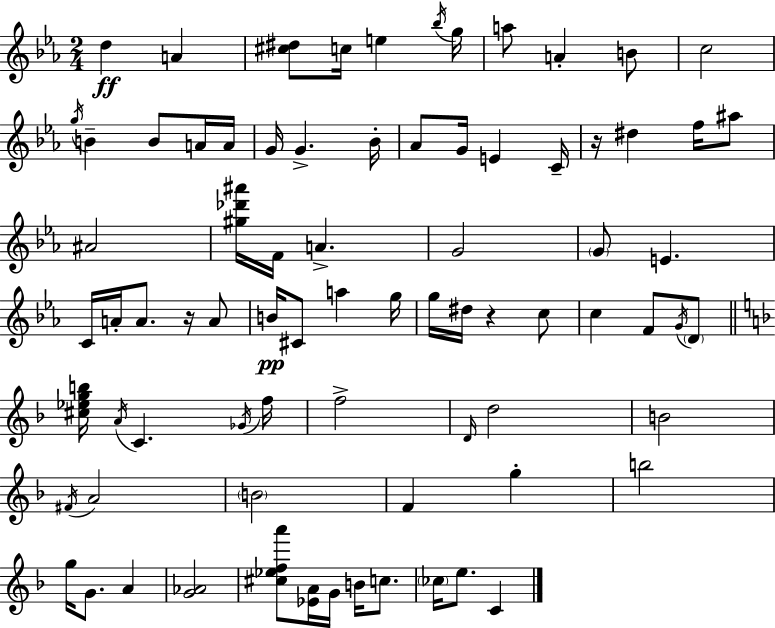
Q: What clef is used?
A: treble